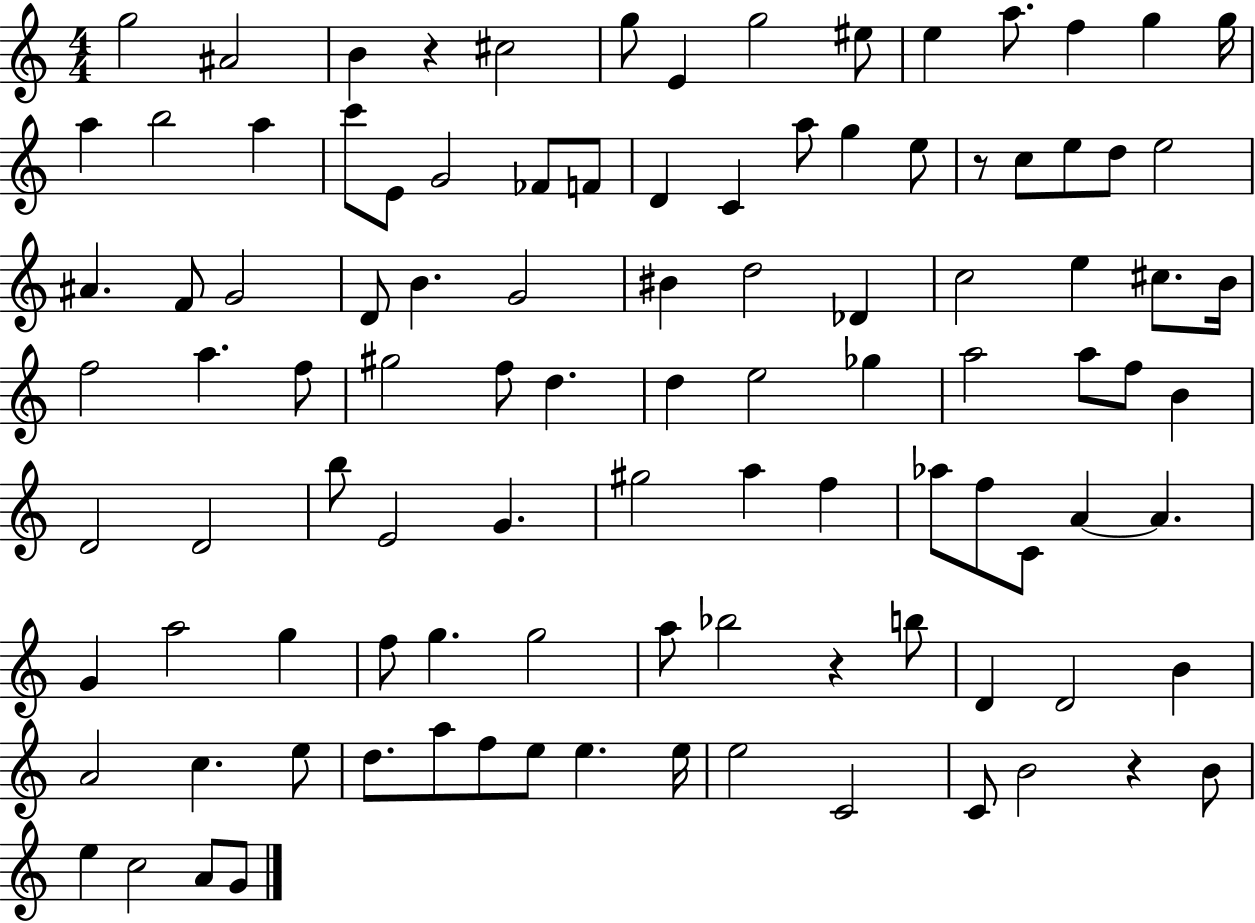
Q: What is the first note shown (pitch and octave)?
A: G5